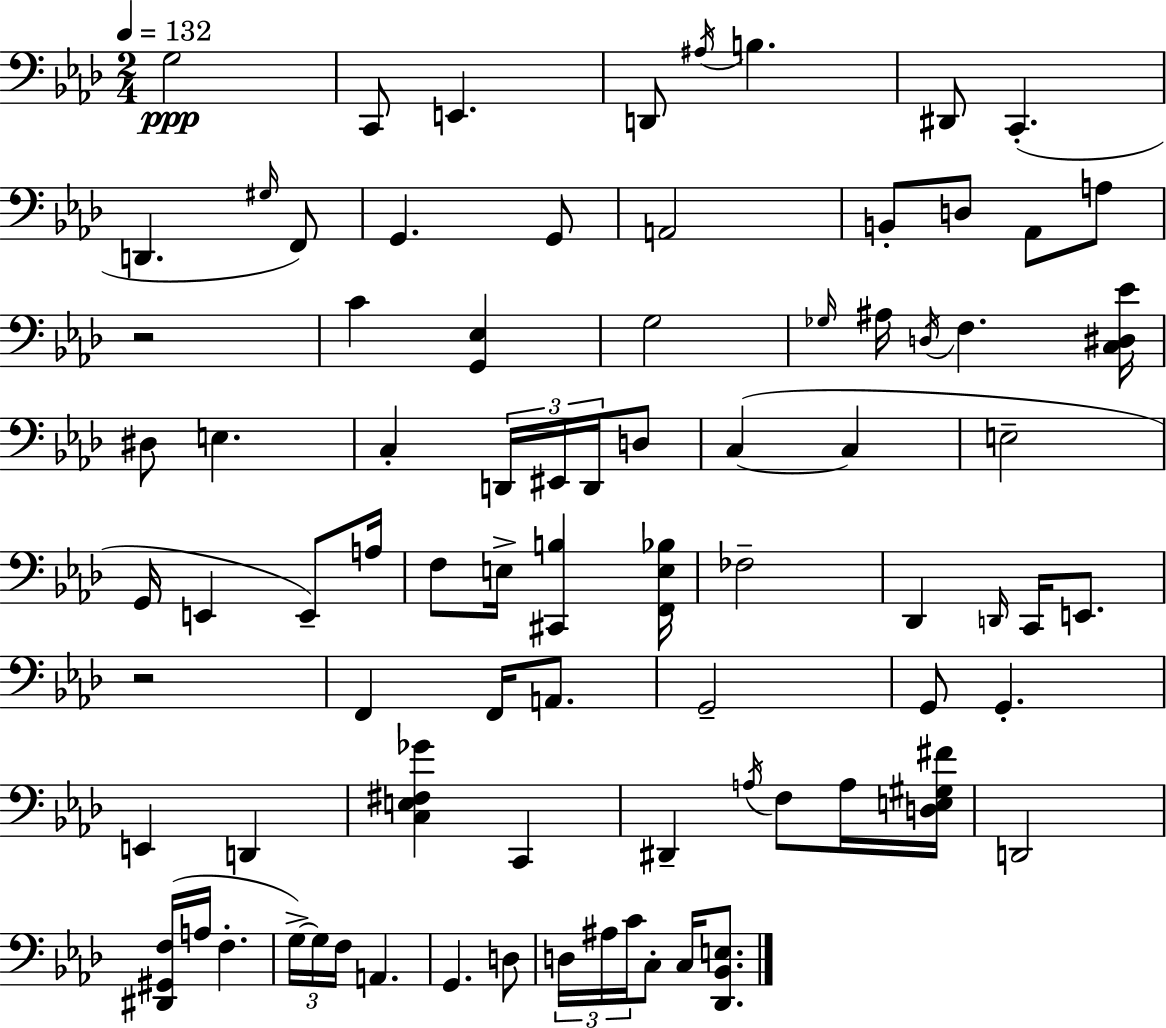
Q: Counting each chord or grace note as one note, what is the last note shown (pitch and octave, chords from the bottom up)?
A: [Db2,Bb2,E3]